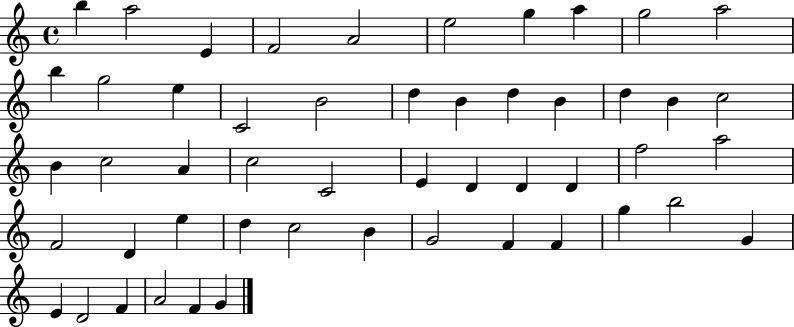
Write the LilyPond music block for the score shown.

{
  \clef treble
  \time 4/4
  \defaultTimeSignature
  \key c \major
  b''4 a''2 e'4 | f'2 a'2 | e''2 g''4 a''4 | g''2 a''2 | \break b''4 g''2 e''4 | c'2 b'2 | d''4 b'4 d''4 b'4 | d''4 b'4 c''2 | \break b'4 c''2 a'4 | c''2 c'2 | e'4 d'4 d'4 d'4 | f''2 a''2 | \break f'2 d'4 e''4 | d''4 c''2 b'4 | g'2 f'4 f'4 | g''4 b''2 g'4 | \break e'4 d'2 f'4 | a'2 f'4 g'4 | \bar "|."
}